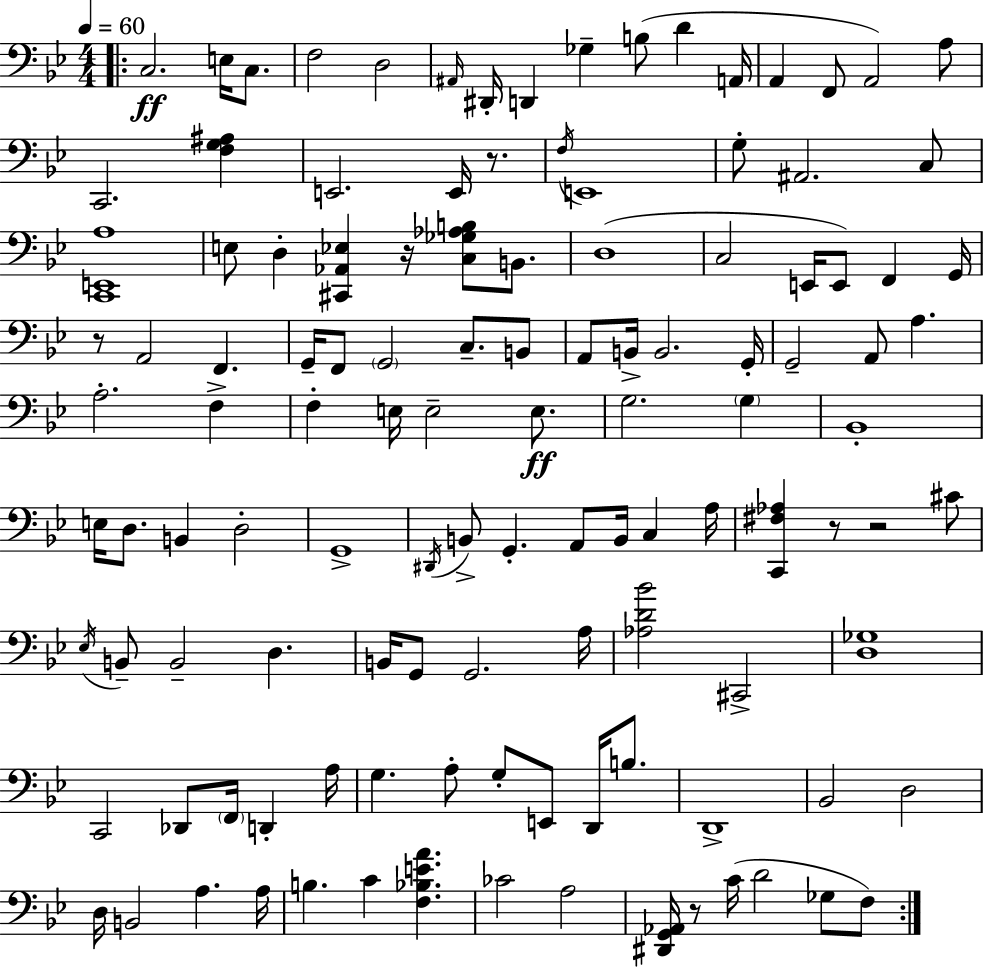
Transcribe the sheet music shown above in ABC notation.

X:1
T:
M:4/4
L:1/8
Q:1/4=60
K:Bb clef=bass
|: !ff!C,6 =E,/2 C,3/2 | F,4 D,4 | {^A,,/2} .^D,,/2 =D,,2 !tenuto!_G,2 (=B, =D2 =A,,/2 | A,,2 F,, A,,4) A, |
C,,6 [F,G,^A,]2 | =E,,6 =E,,/2 z3/2 | {/F,/2} =E,,8 | .G, ^A,,6 C, |
[C,,=E,,A,]8 | =E, .D,2 [^C,,_A,,_E,]2 z/2 [=C,_G,_A,=B,] =B,,3/2 | (D,8 | C,4 =E,,/2 =E,,) F,,2 G,,/2 |
z A,,4 F,,3 | !tenuto!G,,/2 F,, G,,4 !tenuto!C,3/2 =B,, | A,, !accent!=B,,/2 =B,,6 .G,,/2 | !tenuto!G,,4 A,, A,3 |
.A,6 !accent!F,2 | .F,2 =E,/2 !tenuto!=E,4 !ff!=E,3/2 | G,6 G,2 | .B,,8 |
=E,/2 D,3/2 =B,,2 .D,4 | !accent!G,,8 | {/^D,,/2} !accent!=B,, .G,,3 A,, =B,,/2 C,2 A,/2 | [C,,^F,_A,]2 z z4 ^C |
{/E,/2} !tenuto!=B,, !tenuto!=B,,4 D,3 | =B,,/2 G,, G,,6 A,/2 | [_A,DB]4 !accent!^C,,4 | [D,_G,]8 |
C,,4 _D,, F,,/2 .=D,,2 A,/2 | G,3 .A, .G, =E,, D,,/2 =B,3/2 | !accent!D,,8 | B,,4 D,4 |
D,/2 =B,,4 A,3 A,/2 | =B,3 C2 [F,_B,=EA]3 | _C4 A,4 | [^D,,G,,_A,,]/2 z (C/2 =D4 _G, F,) :|